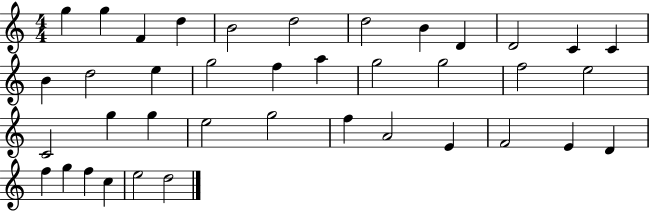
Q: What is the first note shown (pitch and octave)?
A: G5